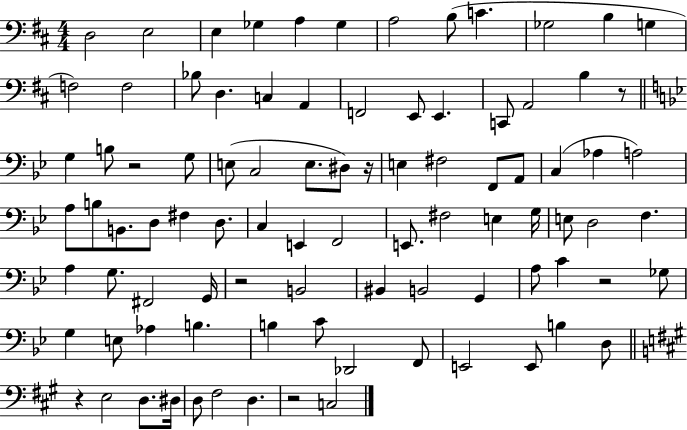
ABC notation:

X:1
T:
M:4/4
L:1/8
K:D clef=bass
D,4 E,4 | E,2 _G,2 A,2 _G,2 | A,4 (B, =C3 | _G,4 B,2 =G,2 |
=F,4) =F,4 | _B, D,3 =C,2 A,,2 | =F,,4 E,, E,,3 | =C,, A,,4 B,2 z ||
K:Bb clef=bass
G,2 =B, z4 G, | (=E, C,4 =E,3/2 ^D,) z/2 | =E,2 ^F,4 =F,, A,, | (C,2 _A,2 =A,4) |
A, =B, =B,,3/2 D, ^F,2 D,3/2 | C,2 =E,,2 F,,4 | =E,,3/2 ^F,4 =E,2 G,/2 | =E, D,4 F,3 |
A,2 G,3/2 ^F,,4 G,,/2 | z4 =B,,4 | ^B,,2 =B,,4 G,,2 | A, C2 z4 _G, |
G,2 =E, _A,2 =B,3 | =B,2 C _D,,4 F,, | =E,,4 =E,, =B,2 D, ||
K:A clef=bass
z2 E,4 D,3/2 ^D,/2 | D, F,4 D,3 | z4 =C,4 |]